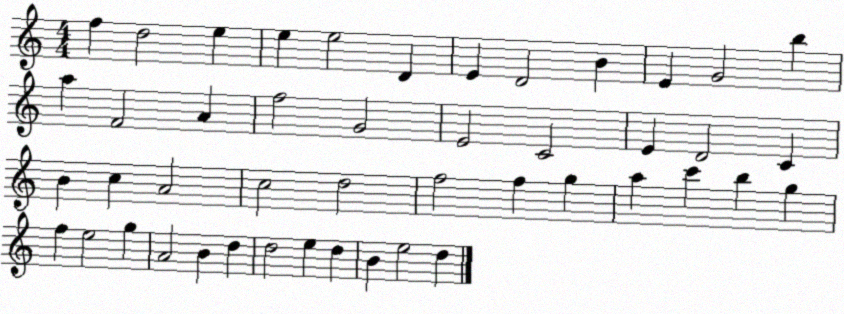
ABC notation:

X:1
T:
M:4/4
L:1/8
K:C
f2 d4 e2 | e2 e4 D2 | E2 D4 B2 | E2 G4 b2 |
a2 F4 A2 | f4 G4 | E4 C4 | E2 D4 C2 |
B2 c2 A4 | c4 d4 | f4 f2 g2 | a2 c'2 b2 g2 |
f2 e4 g2 | A4 B2 d2 | d4 e2 d2 | B2 e4 d2 |]